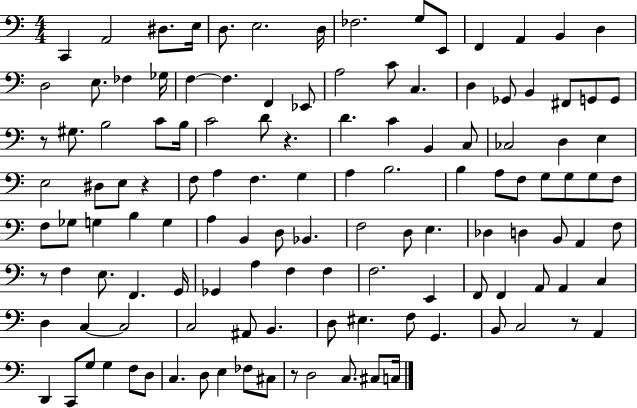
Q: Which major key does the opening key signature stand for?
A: C major